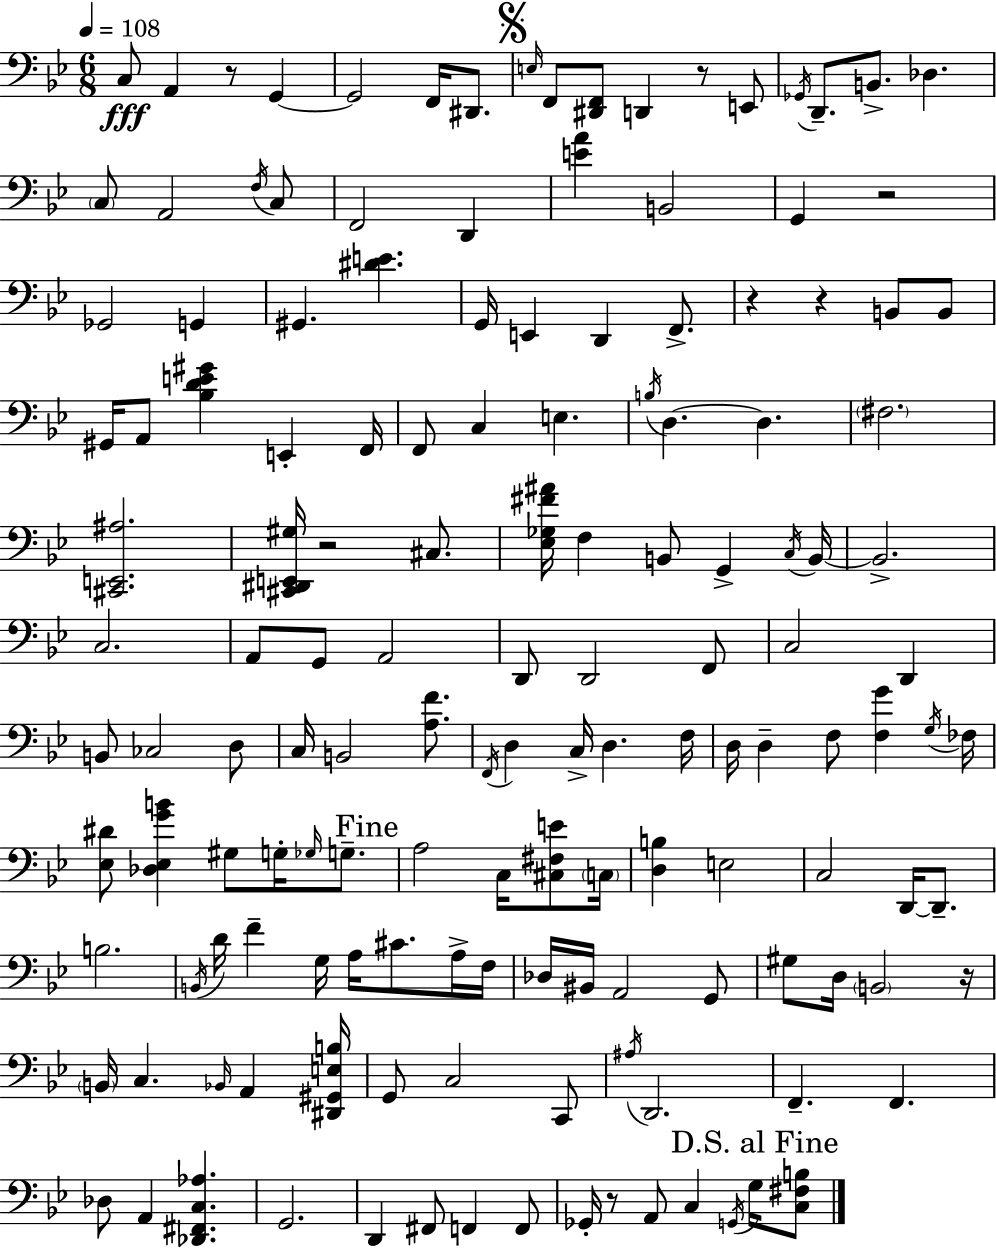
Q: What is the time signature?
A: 6/8